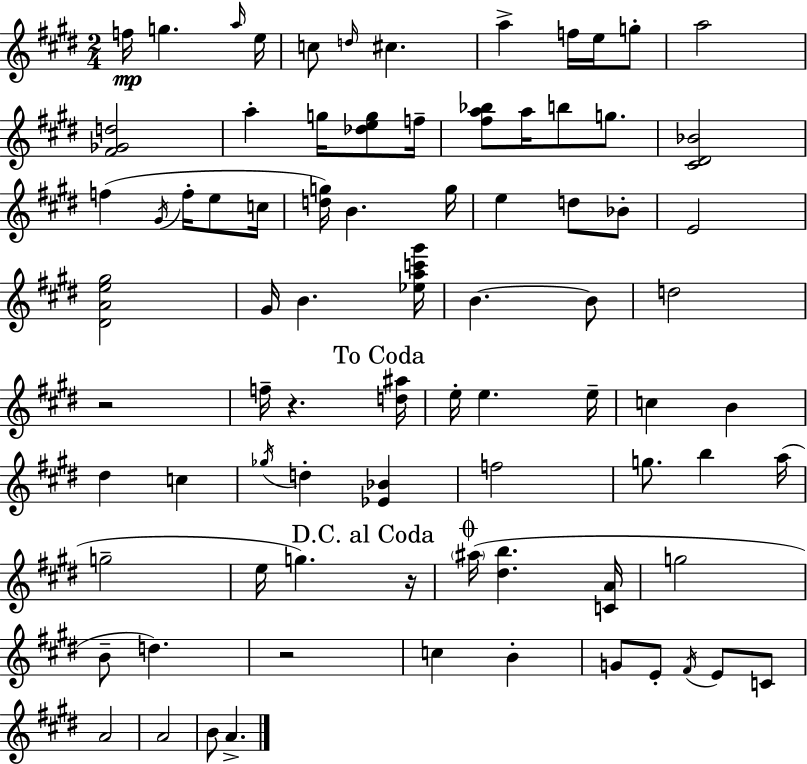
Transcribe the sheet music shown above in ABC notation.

X:1
T:
M:2/4
L:1/8
K:E
!mp!=f/2 =g3 {a/2} e/2 | =c {=d/2} ^c3 | !accent!a2 =f/2 e/2 .=g | a4 |
[F_G=d]4 | .a2 =g/2 [_de=g] !tenuto!=f/2 | [fa_b] a/2 =b =g3/2 | [CD_B]4 |
(=f2 {/G/2} .=f/2 e =c/2 | [=d=g]/2) B3 =g/2 | e2 =d ._B | E4 |
[DAeg]4 | G/2 B3 [_ea=c'g']/2 | B3- B | =d4 |
z4 | !tenuto!=f/2 z3 [=d^a]/2 "^To Coda"| .e/2 e3 !tenuto!e/2 | =c2 B2 |
d2 =c2 | {/_g/2} .=d2 [_E_B]2 | =f4 | =g3/2 b2 (a/2 |
!tenuto!=g4 | e/2 =g3) z/2 "^D.C. al Coda"| (!coda!^a/2 [db]3 [=C=A]/2 | =g4 |
!tenuto!B =d3) | z4 | =c2 .B2 | =G .E {/F/2} E =C |
A4 | A4 | B !accent!A3 |]